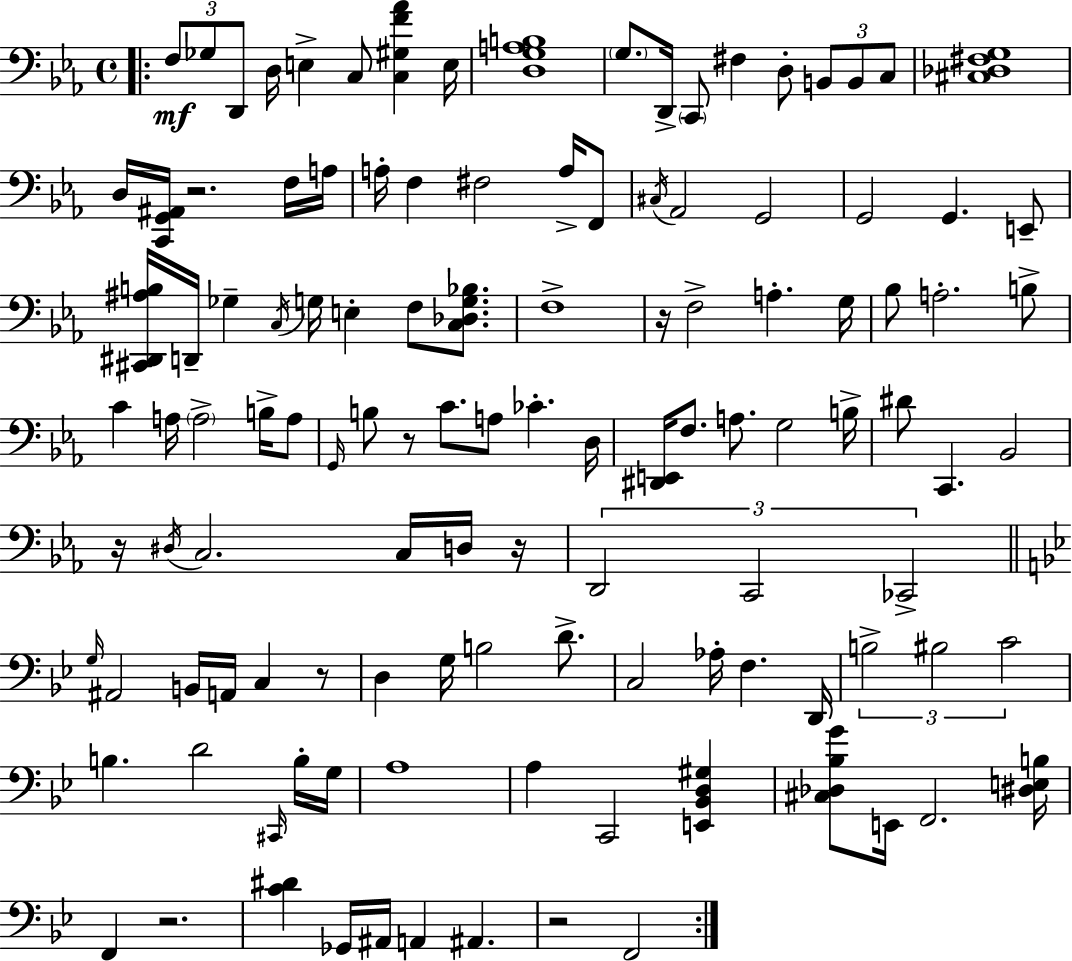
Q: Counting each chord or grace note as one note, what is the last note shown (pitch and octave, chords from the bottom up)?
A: F2